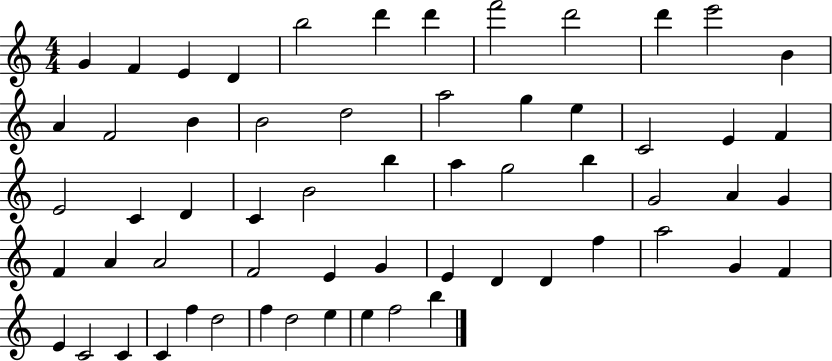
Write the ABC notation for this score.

X:1
T:
M:4/4
L:1/8
K:C
G2 F2 E2 D2 | b4 d'2 d'2 | f'4 d'4 | d'2 e'4 B2 |
A2 F4 B2 | B4 d4 | a4 g2 e2 | C4 E2 F2 |
E4 C2 D2 | C2 B4 b2 | a2 g4 b2 | G4 A2 G2 |
F2 A2 A4 | F4 E2 G2 | E2 D2 D2 f2 | a4 G2 F2 |
E2 C4 C2 | C2 f2 d4 | f2 d4 e2 | e2 f4 b2 |]